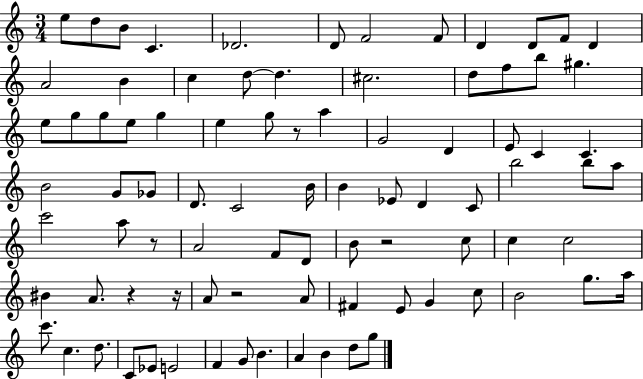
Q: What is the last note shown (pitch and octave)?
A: G5